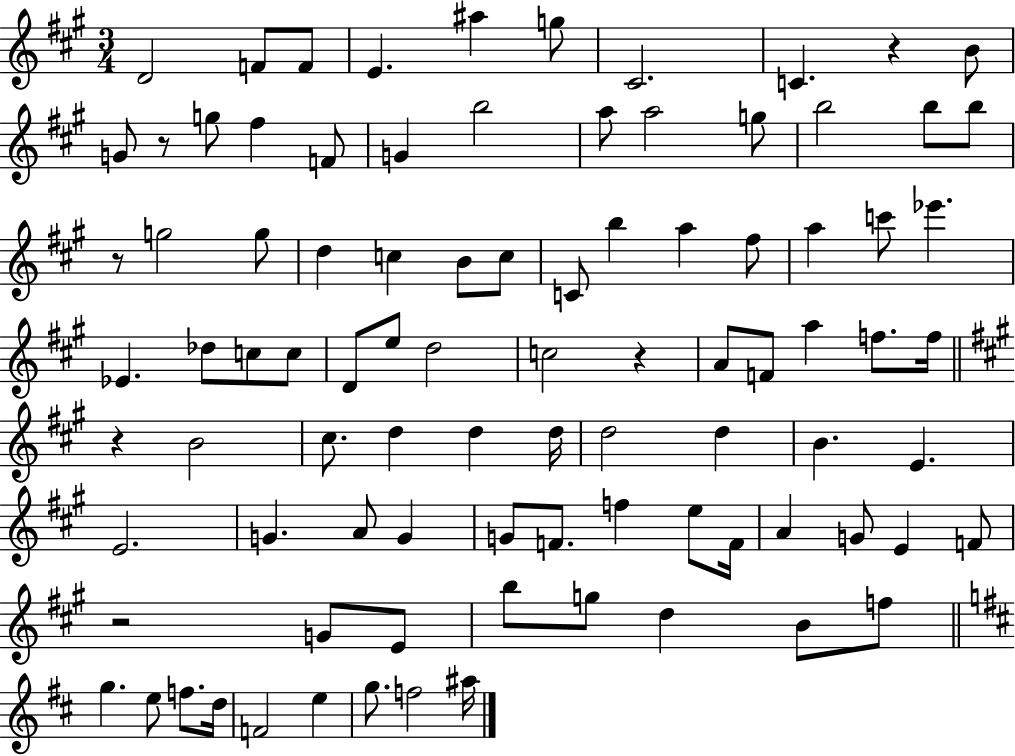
D4/h F4/e F4/e E4/q. A#5/q G5/e C#4/h. C4/q. R/q B4/e G4/e R/e G5/e F#5/q F4/e G4/q B5/h A5/e A5/h G5/e B5/h B5/e B5/e R/e G5/h G5/e D5/q C5/q B4/e C5/e C4/e B5/q A5/q F#5/e A5/q C6/e Eb6/q. Eb4/q. Db5/e C5/e C5/e D4/e E5/e D5/h C5/h R/q A4/e F4/e A5/q F5/e. F5/s R/q B4/h C#5/e. D5/q D5/q D5/s D5/h D5/q B4/q. E4/q. E4/h. G4/q. A4/e G4/q G4/e F4/e. F5/q E5/e F4/s A4/q G4/e E4/q F4/e R/h G4/e E4/e B5/e G5/e D5/q B4/e F5/e G5/q. E5/e F5/e. D5/s F4/h E5/q G5/e. F5/h A#5/s